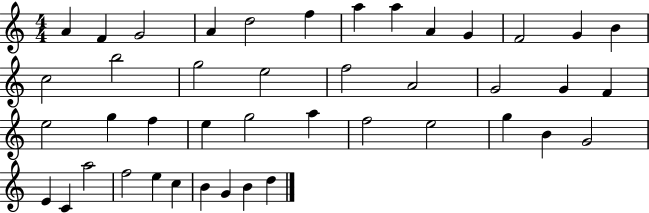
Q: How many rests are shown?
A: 0